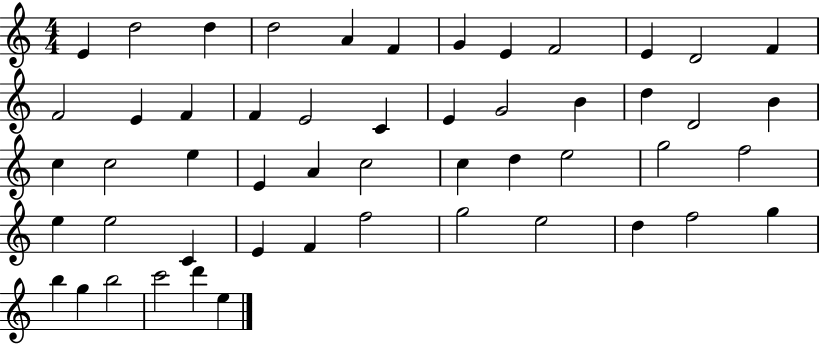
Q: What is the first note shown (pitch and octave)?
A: E4